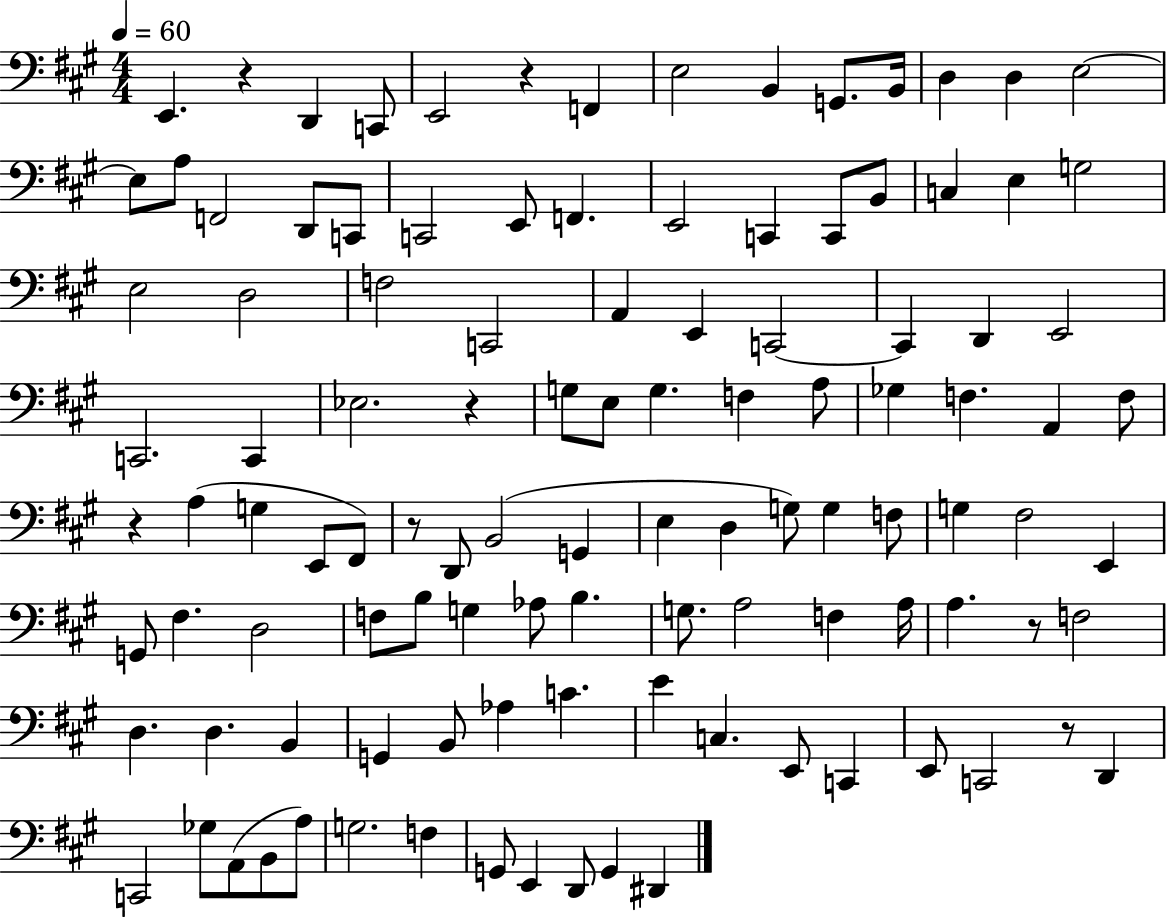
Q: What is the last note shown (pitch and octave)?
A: D#2